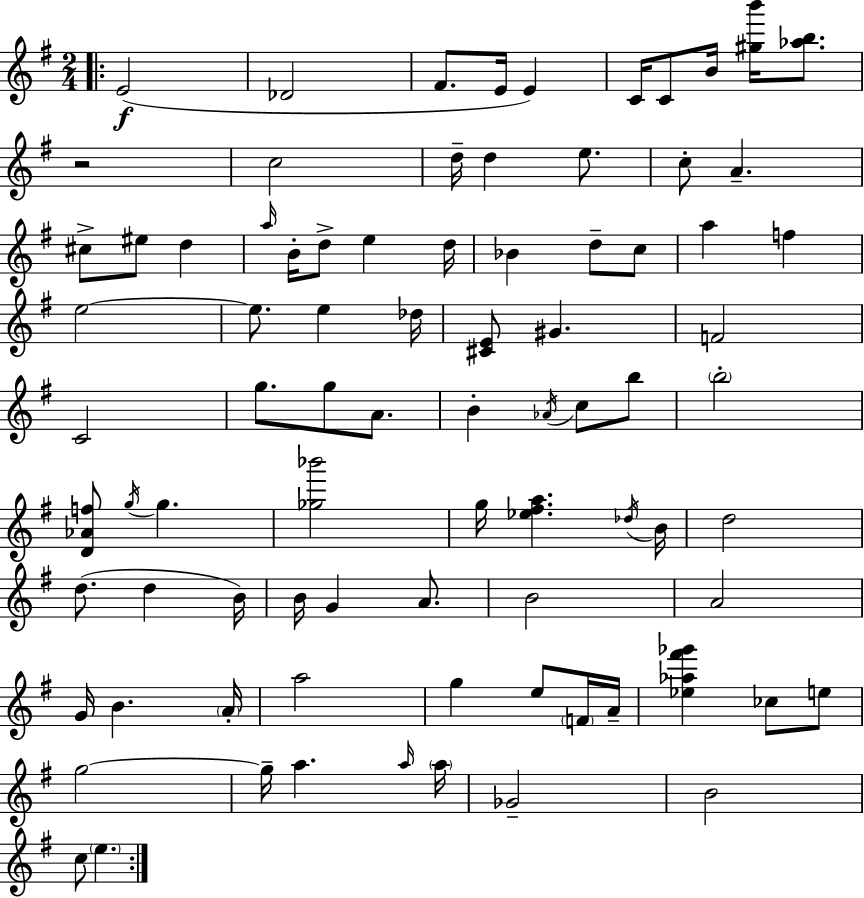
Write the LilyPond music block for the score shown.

{
  \clef treble
  \numericTimeSignature
  \time 2/4
  \key e \minor
  \repeat volta 2 { \bar ".|:" e'2(\f | des'2 | fis'8. e'16 e'4) | c'16 c'8 b'16 <gis'' b'''>16 <aes'' b''>8. | \break r2 | c''2 | d''16-- d''4 e''8. | c''8-. a'4.-- | \break cis''8-> eis''8 d''4 | \grace { a''16 } b'16-. d''8-> e''4 d''16 | bes'4 d''8-- c''8 | a''4 f''4 | \break e''2~ | e''8. e''4 des''16 | <cis' e'>8 gis'4. | f'2 | \break c'2 | g''8. g''8 a'8. | b'4-. \acciaccatura { aes'16 } c''8 b''8 | \parenthesize b''2-. | \break <d' aes' f''>8 \acciaccatura { g''16 } g''4. | <ges'' bes'''>2 | g''16 <ees'' fis'' a''>4. \acciaccatura { des''16 } b'16 | d''2 | \break d''8.( d''4 b'16) | b'16 g'4 a'8. | b'2 | a'2 | \break g'16 b'4. \parenthesize a'16-. | a''2 | g''4 e''8 \parenthesize f'16 a'16-- | <ees'' aes'' fis''' ges'''>4 ces''8 e''8 | \break g''2~ | g''16-- a''4. \grace { a''16 } \parenthesize a''16 | ges'2-- | b'2 | \break c''8 \parenthesize e''4. | }
}